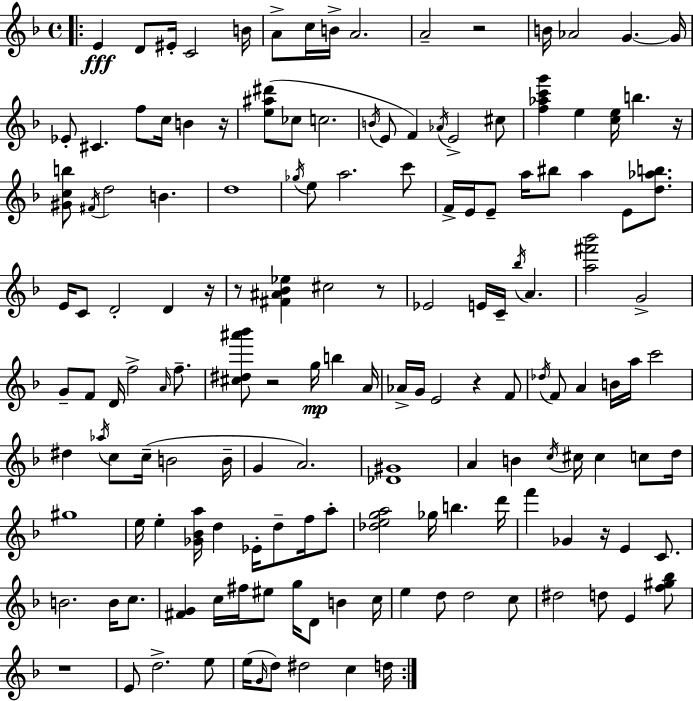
X:1
T:
M:C
L:1/8
K:Dm
|: !fff!E2 D .^E/2 C4 =B/2 | !accent!A c/2 !accent!=B/2 A6 | !tenuto!A4 z4 | =B/2 _A4 G3- G/2 |
._E ^C3 f =c/2 =B2 z/2 | ([e^a^d'] _c =c6 | {/=B/2} E F2) {/_A/2} !accent!E4 ^c | [f_ac'g']2 e2 [ce]/2 =b3 z/2 |
[^Gc=b] {/^F/2} d4 =B3 | d8 | {/_g/2} e a6 c' | !accent!F/2 E/2 !tenuto!E a/2 ^b a2 E [d_a=b]3/2 |
E/2 C .D4 D2 z/2 | z [^F^AB_e]2 ^c4 z | _E4 =E/2 !tenuto!C/2 {/b/2} A3 | [a^f'b']4 !accent!G4 |
!tenuto!G F D/2 !accent!f4 {A/2} !tenuto!f3/2 | [^c^d^a'b'] z4 !mp!g/2 =b2 =A/2 | !accent!_A/2 G/2 E4 z2 F | {/_d/2} F A2 =B/2 a/2 c'4 |
^d2 {/_a/2} c (!tenuto!c/2 =B4 !tenuto!=B/2 | G2 A6) | [_D^G]8 | A2 =B2 {/c/2} ^c/2 ^c2 =c d/2 |
^g8 | e/2 .e2 [_GBa]/2 d2 ._E/2 !tenuto!d f/2 .a | [_dega]4 _g/2 =b3 =d'/2 | f'2 _G2 z/2 E2 C3/2 |
=B6 =B/2 c3/2 | [^FG]2 c/2 ^f/2 ^e g/2 D =B2 c/2 | e2 d d4 c | ^d4 =d E2 [f^gb] |
z8 | E !accent!d6 e | (e/2 {G/2} d) ^d4 c2 =d/2 :|